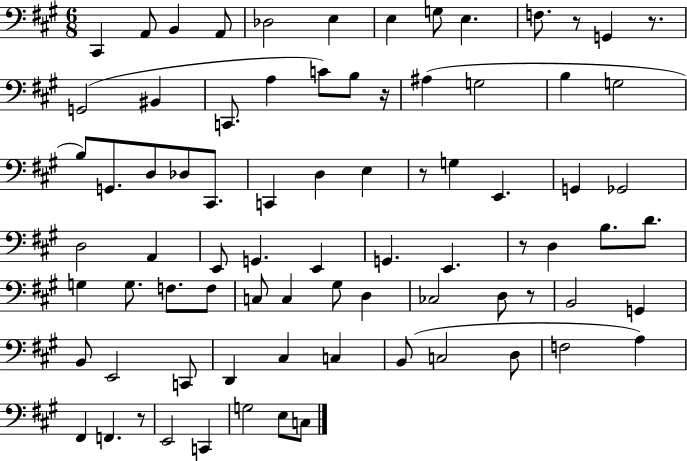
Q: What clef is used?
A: bass